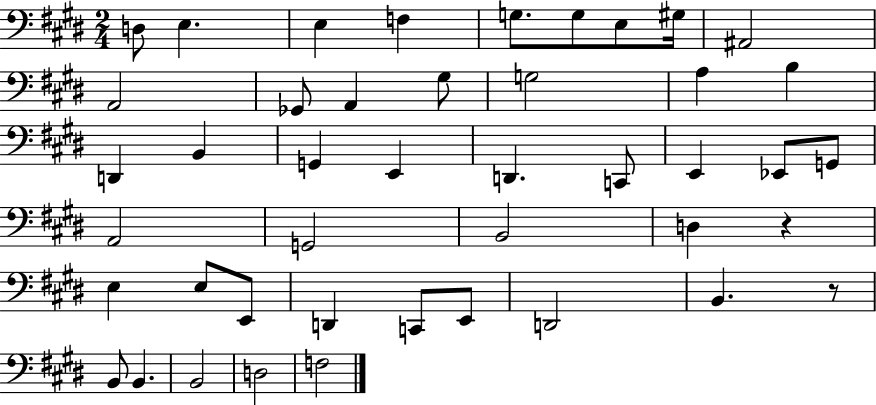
D3/e E3/q. E3/q F3/q G3/e. G3/e E3/e G#3/s A#2/h A2/h Gb2/e A2/q G#3/e G3/h A3/q B3/q D2/q B2/q G2/q E2/q D2/q. C2/e E2/q Eb2/e G2/e A2/h G2/h B2/h D3/q R/q E3/q E3/e E2/e D2/q C2/e E2/e D2/h B2/q. R/e B2/e B2/q. B2/h D3/h F3/h